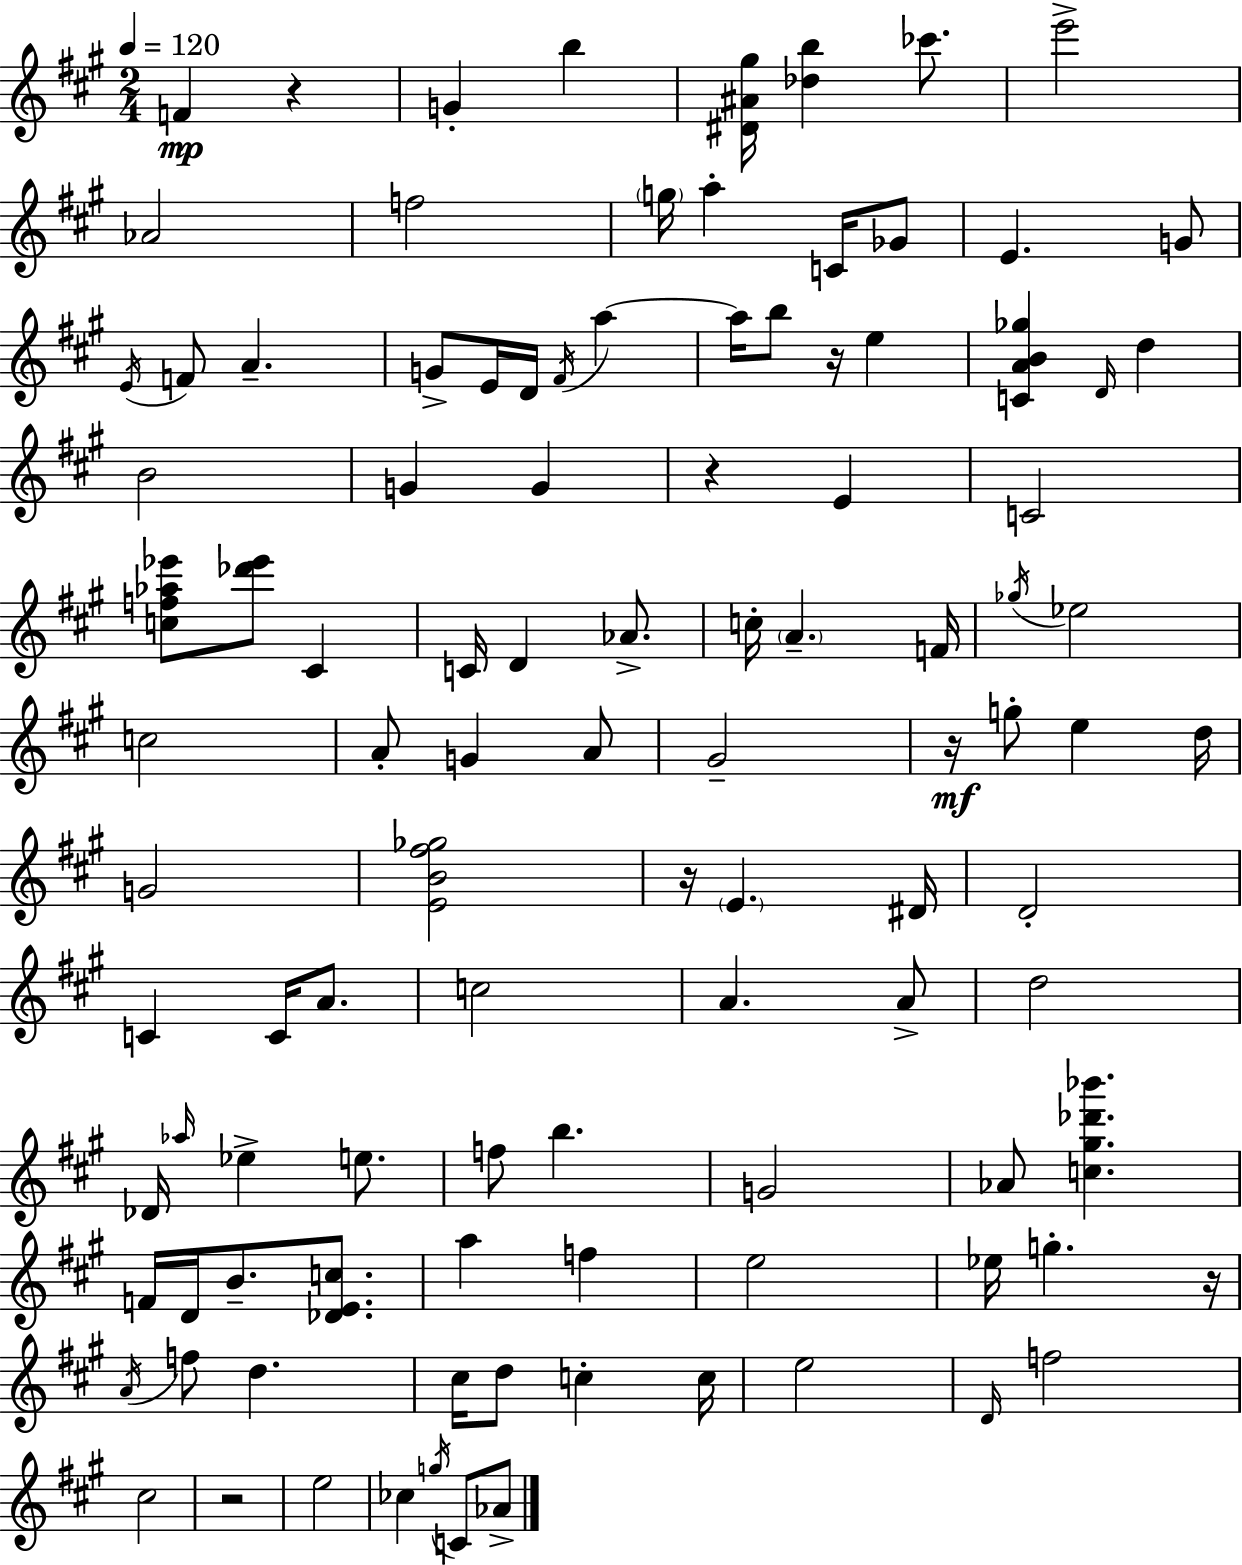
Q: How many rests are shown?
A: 7